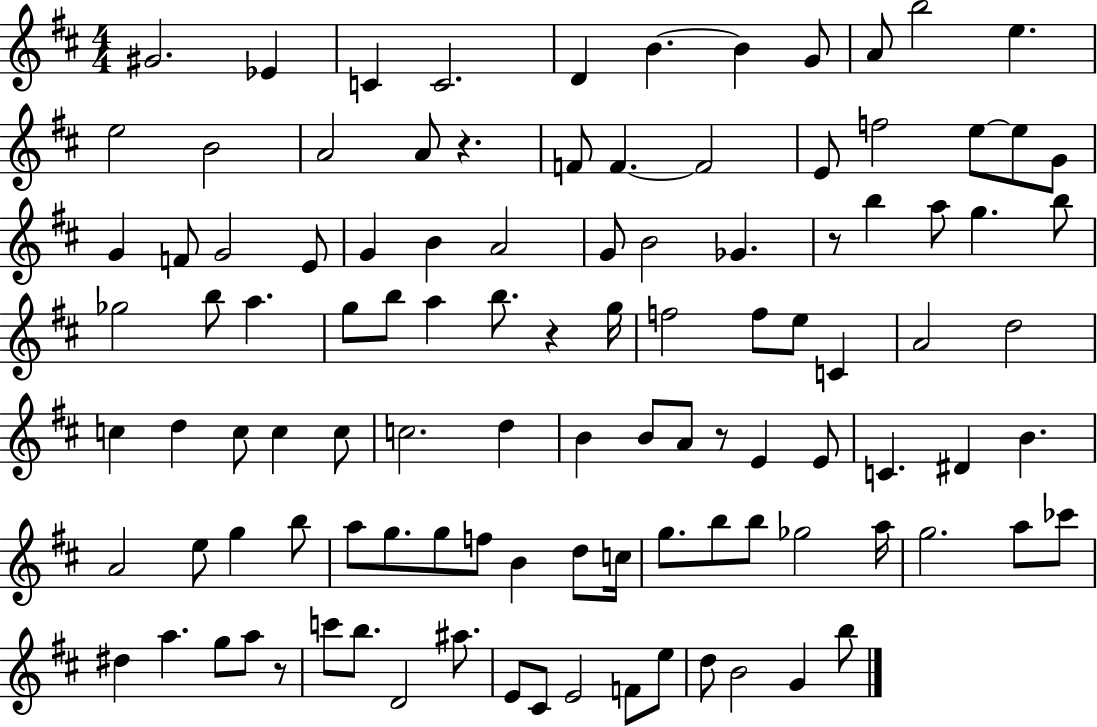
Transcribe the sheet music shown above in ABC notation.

X:1
T:
M:4/4
L:1/8
K:D
^G6 _E2 | =C2 =C6 | D2 B3- B2 G | A b4 e3 |
e4 B4 | A4 A z3 | =F =F3- =F4 | E =f4 e- e G |
G2 =F G4 E | G2 B2 A4 | G B4 _G3 | z b2 a g3 b |
_g4 b a3 | g b a2 b3/2 z2 g/2 | =f4 =f e =C2 | A4 d4 |
=c2 d2 =c =c2 =c | =c6 d2 | B2 B A z E2 E | =C3 ^D2 B3 |
A4 e g2 b | a g3/2 g =f B2 d =c/2 | g3/2 b b _g4 a/2 | g6 a _c' |
^d2 a3 g a z | =c' b3/2 D4 ^a3/2 | E C E4 =F e | d B4 G2 b |]